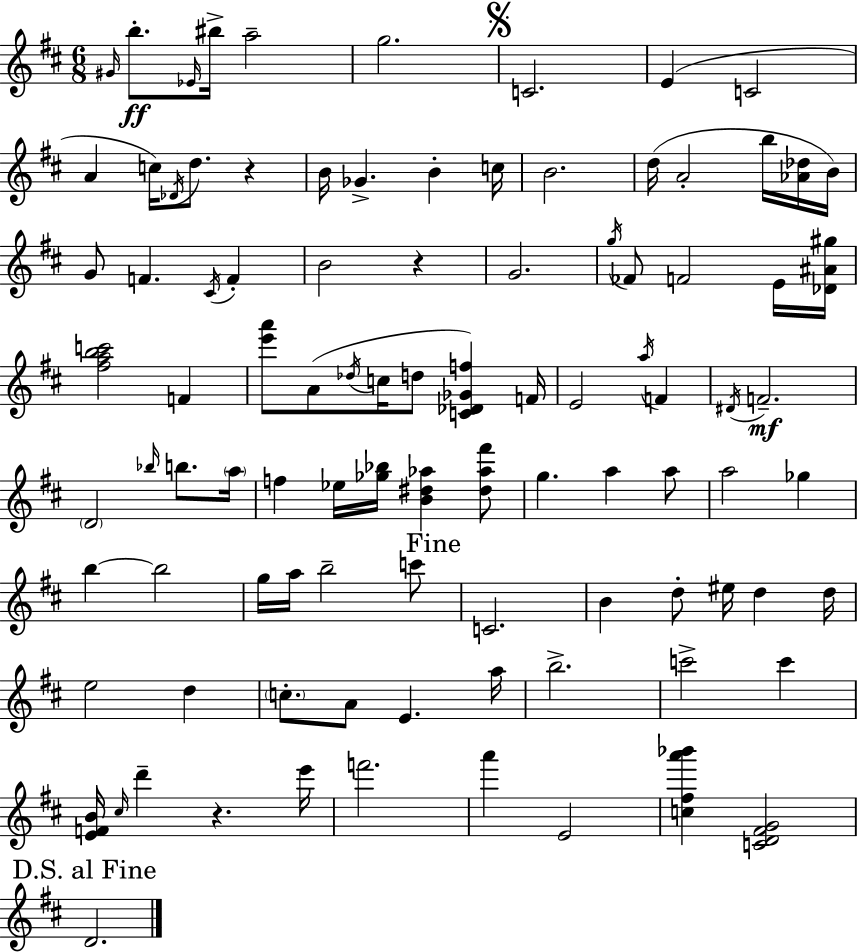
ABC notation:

X:1
T:
M:6/8
L:1/8
K:D
{^G/2} !ff!.b3/2 {_E/2} !accent!^b/2 !tenuto!a4 | g6 !segno!| =C6 | (E2 =C4 |
A2 =c/2) {/_D/2} =d3/2 z2 | B/2 !accent!_G3 .B2 =c/2 | B6 | (d/2 .A4 b/2 [_A_d]/2 B/2) |
G =F3 {/C/2} .=F2 | B4 z2 | G6 | {/g/2} _F =F4 E/2 [_D^A^g]/2 |
[fab=c']4 =F2 | [e'a'] (A {/_d/2} =c/2 =d [=C_D_G=f]2) =F/2 | E4 {/a/2} =F2 | {/^D/2} !mf!!tenuto!=F6 |
D4 {_b/2} =b3/2 a/2 | =f2 _e/2 [_g_b]/2 [=B^d_a]2 [^d_a^f'] | g3 a2 a | a4 _g2 |
b2- b4 | g/2 a/2 !tenuto!b4 =c' "^Fine"| =C6 | B2 .d ^e/2 d2 d/2 |
e4 d2 | .=c3/2 A E3 a/2 | !accent!b6 | !accent!=c'4 =c'2 |
[E=FB]/2 {c/2} !tenuto!d'2 z3 e'/2 | =f'6 | a'2 E4 | [=cfa'_b']2 [=CDFG]4 |
D6 "^D.S. al Fine"|]